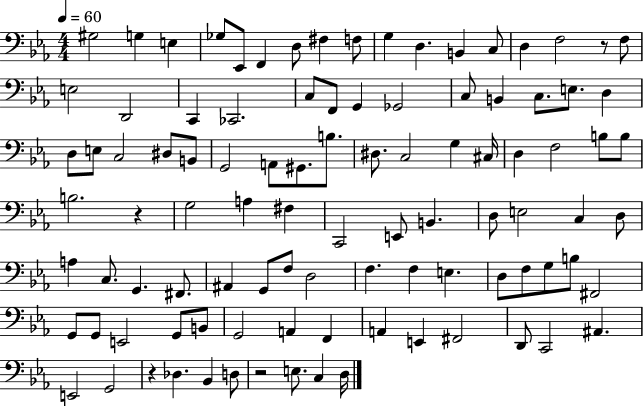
X:1
T:
M:4/4
L:1/8
Q:1/4=60
K:Eb clef=bass
^G,4 =G,2 =E,2 | _G, E,, F,,2 D, ^F,2 =F, | G,2 D,3 =B,,2 C, | D,2 F,4 z F, |
=E,4 D,,4 | C,,2 _C,,6 | C, F,, G,,2 _G,,4 | C, =B,,2 C,3/2 =E,3/2 D,2 |
D, =E, C,4 ^D, =B,, | G,,4 =A,, ^G,,3/2 =B,3/2 | ^D,3/2 C,4 G,2 ^C,/2 | D,2 F,4 =B, =B, |
=B,6 z2 | G,4 =A,2 ^F,2 | C,,4 =E,, =B,,3 | D, =E,4 C,2 D, |
=A,2 C,3/2 G,,3 ^F,,3/2 | ^A,,2 G,, F, D,4 | F,3 F,2 =E,3 | D, F, G, =B, ^F,,4 |
G,, G,, =E,,4 G,, =B,, | G,,4 =A,,2 F,,2 | =A,,2 =E,,2 ^F,,4 | D,, C,,4 ^A,,3 |
=E,,4 G,,4 | z2 _D,3 B,,2 =D, | z4 =E,3/2 C,2 D,/2 |]